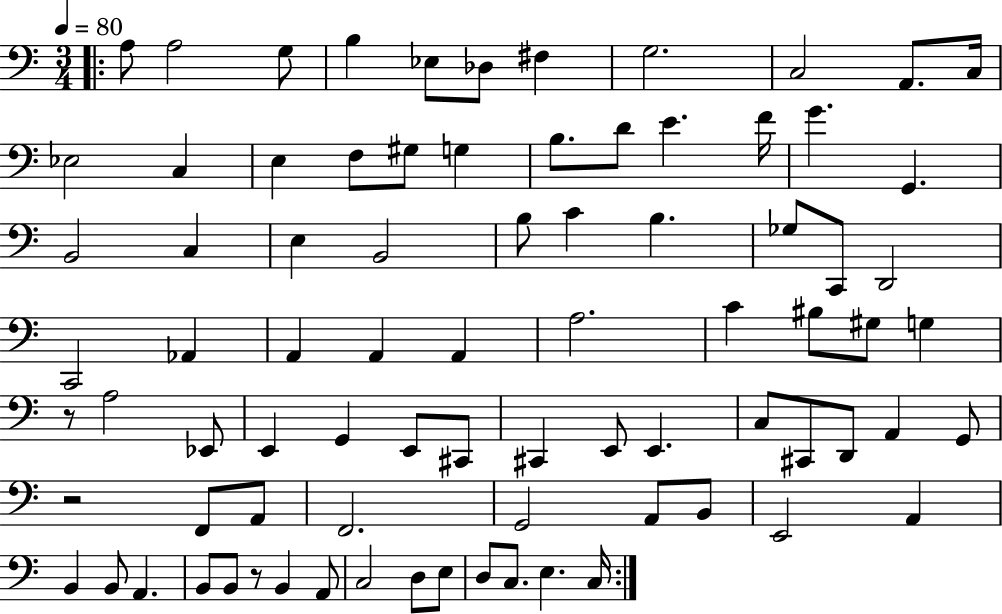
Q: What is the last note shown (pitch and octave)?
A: C3